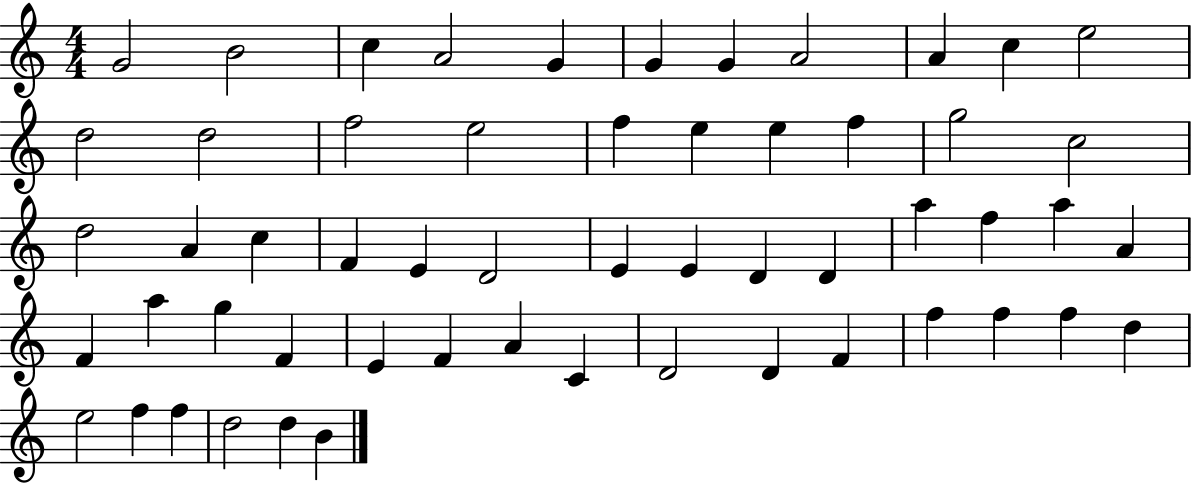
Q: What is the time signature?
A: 4/4